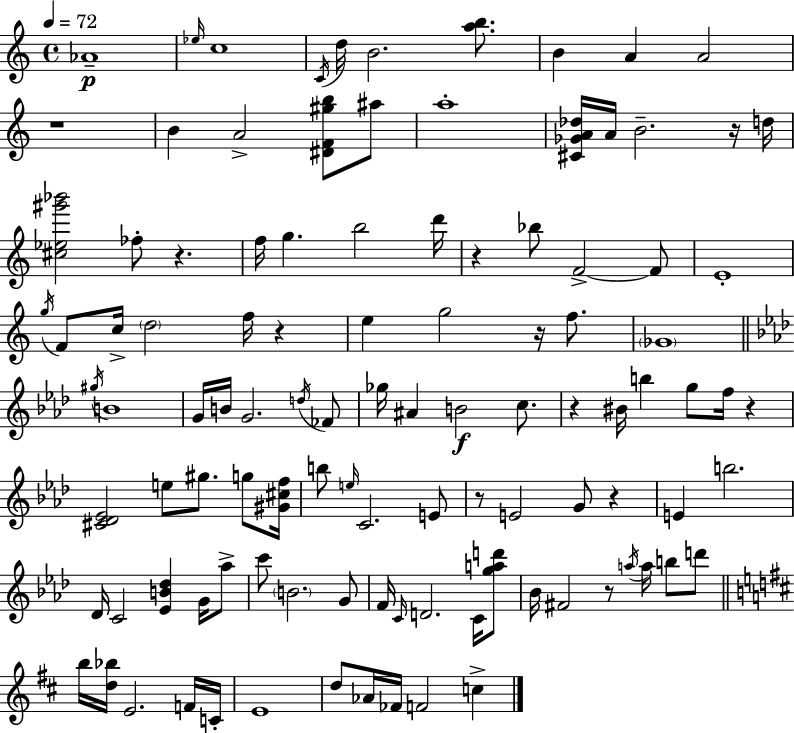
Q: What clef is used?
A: treble